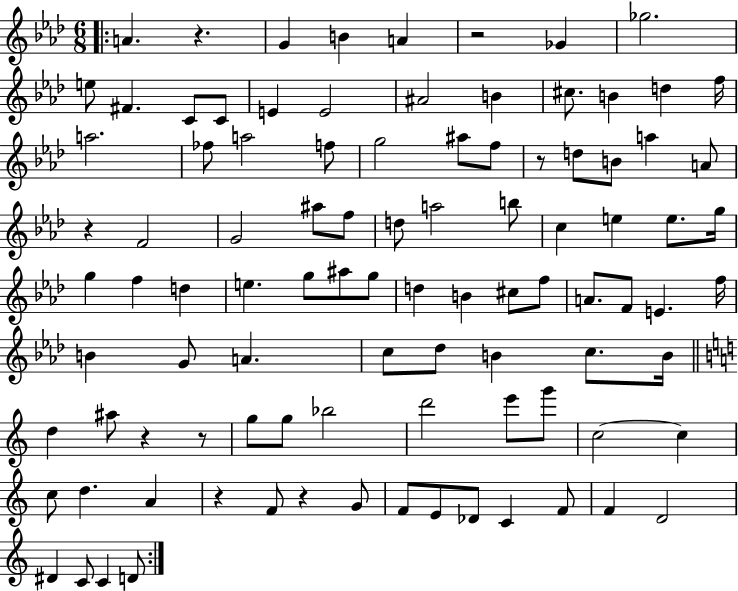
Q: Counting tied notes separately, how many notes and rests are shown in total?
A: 97